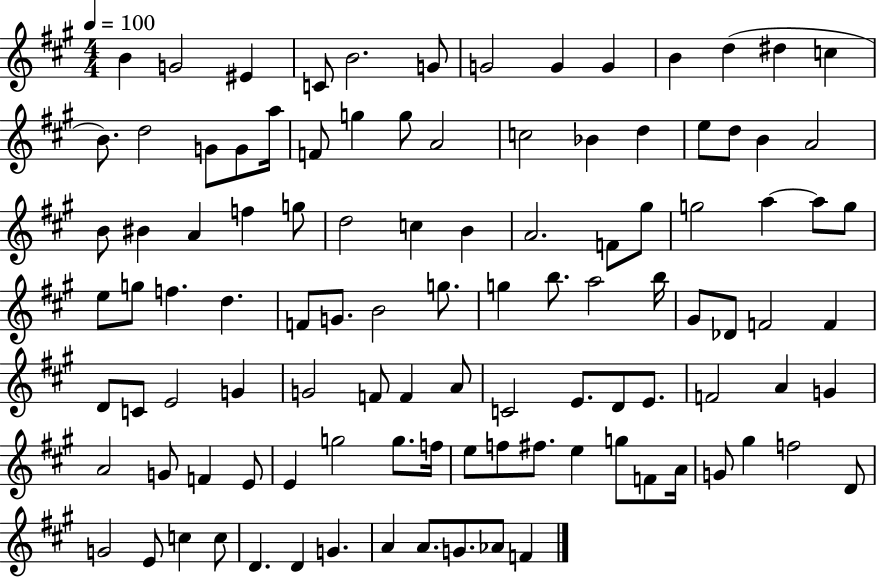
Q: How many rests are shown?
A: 0